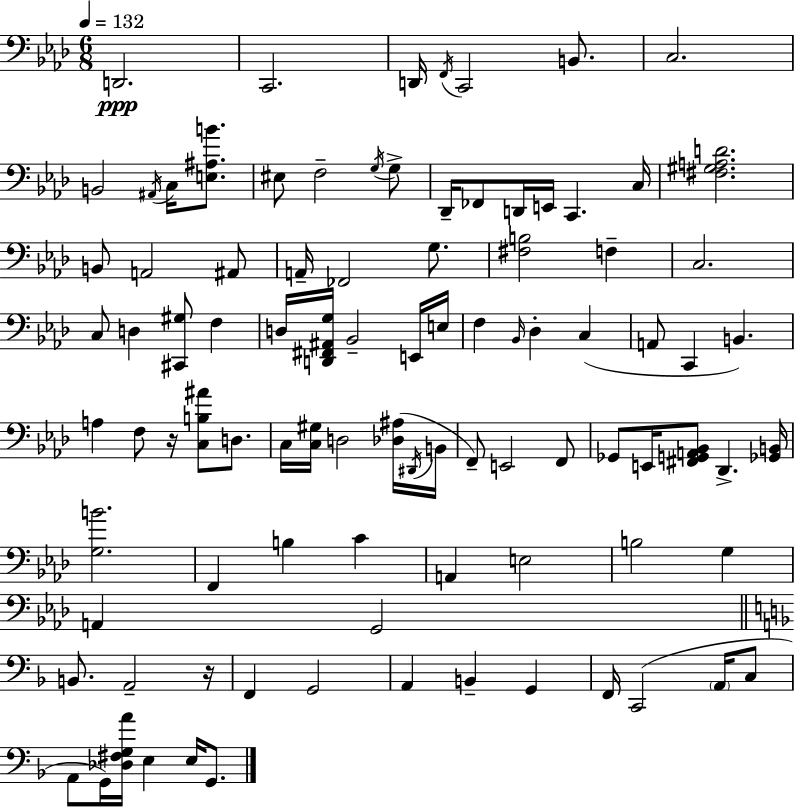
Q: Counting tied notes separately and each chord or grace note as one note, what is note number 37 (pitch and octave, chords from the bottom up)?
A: [D2,F#2,A#2,G3]